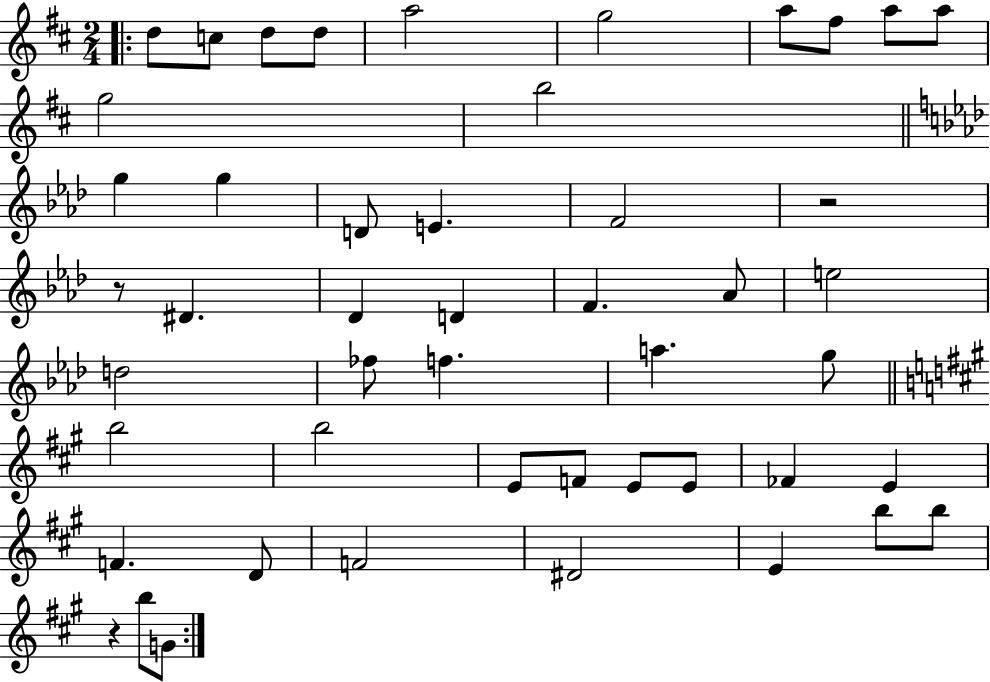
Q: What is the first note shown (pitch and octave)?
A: D5